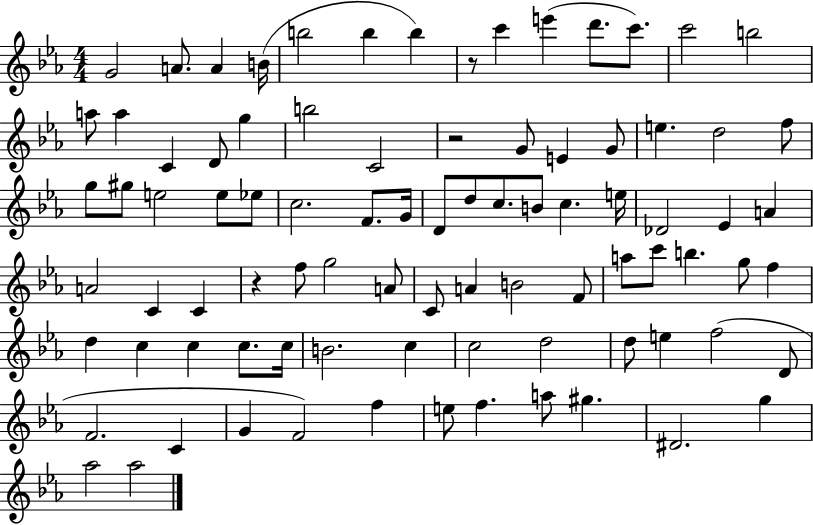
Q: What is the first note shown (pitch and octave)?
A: G4